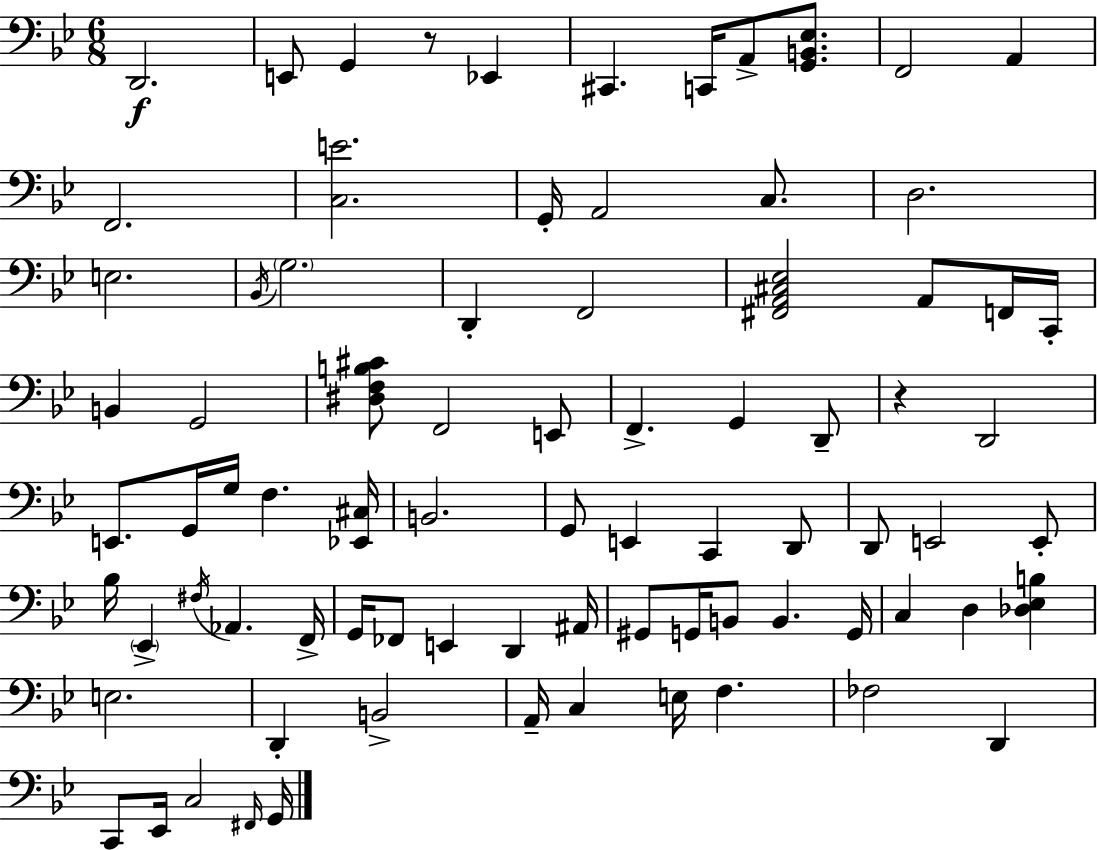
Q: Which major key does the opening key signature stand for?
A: Bb major